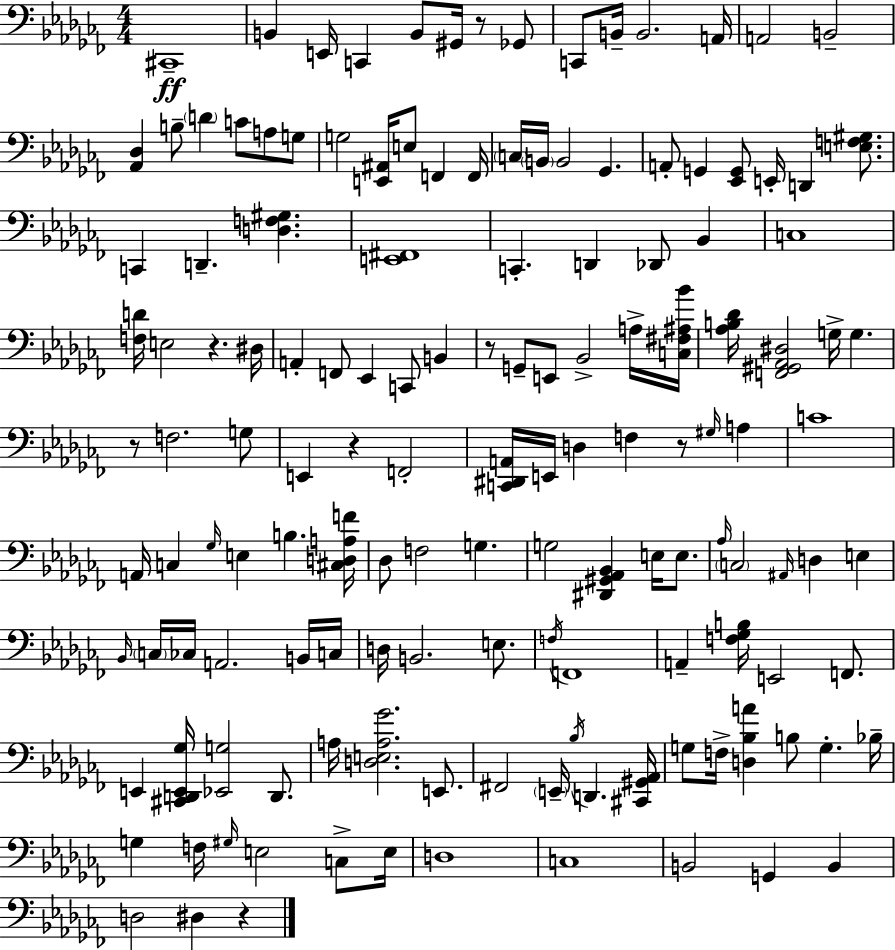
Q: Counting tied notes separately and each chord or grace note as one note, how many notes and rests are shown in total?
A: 142